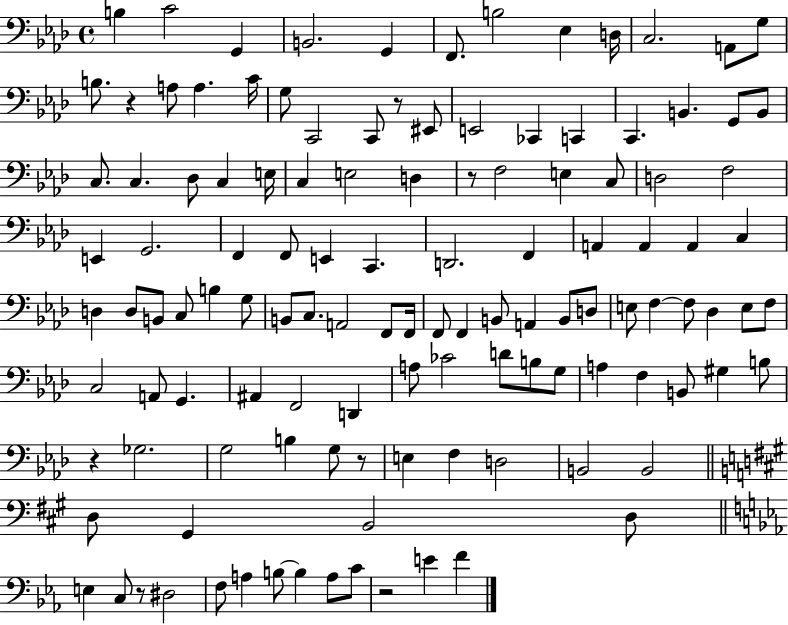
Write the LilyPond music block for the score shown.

{
  \clef bass
  \time 4/4
  \defaultTimeSignature
  \key aes \major
  b4 c'2 g,4 | b,2. g,4 | f,8. b2 ees4 d16 | c2. a,8 g8 | \break b8. r4 a8 a4. c'16 | g8 c,2 c,8 r8 eis,8 | e,2 ces,4 c,4 | c,4. b,4. g,8 b,8 | \break c8. c4. des8 c4 e16 | c4 e2 d4 | r8 f2 e4 c8 | d2 f2 | \break e,4 g,2. | f,4 f,8 e,4 c,4. | d,2. f,4 | a,4 a,4 a,4 c4 | \break d4 d8 b,8 c8 b4 g8 | b,8 c8. a,2 f,8 f,16 | f,8 f,4 b,8 a,4 b,8 d8 | e8 f4~ f8 des4 e8 f8 | \break c2 a,8 g,4. | ais,4 f,2 d,4 | a8 ces'2 d'8 b8 g8 | a4 f4 b,8 gis4 b8 | \break r4 ges2. | g2 b4 g8 r8 | e4 f4 d2 | b,2 b,2 | \break \bar "||" \break \key a \major d8 gis,4 b,2 d8 | \bar "||" \break \key c \minor e4 c8 r8 dis2 | f8 a4 b8~ b4 a8 c'8 | r2 e'4 f'4 | \bar "|."
}